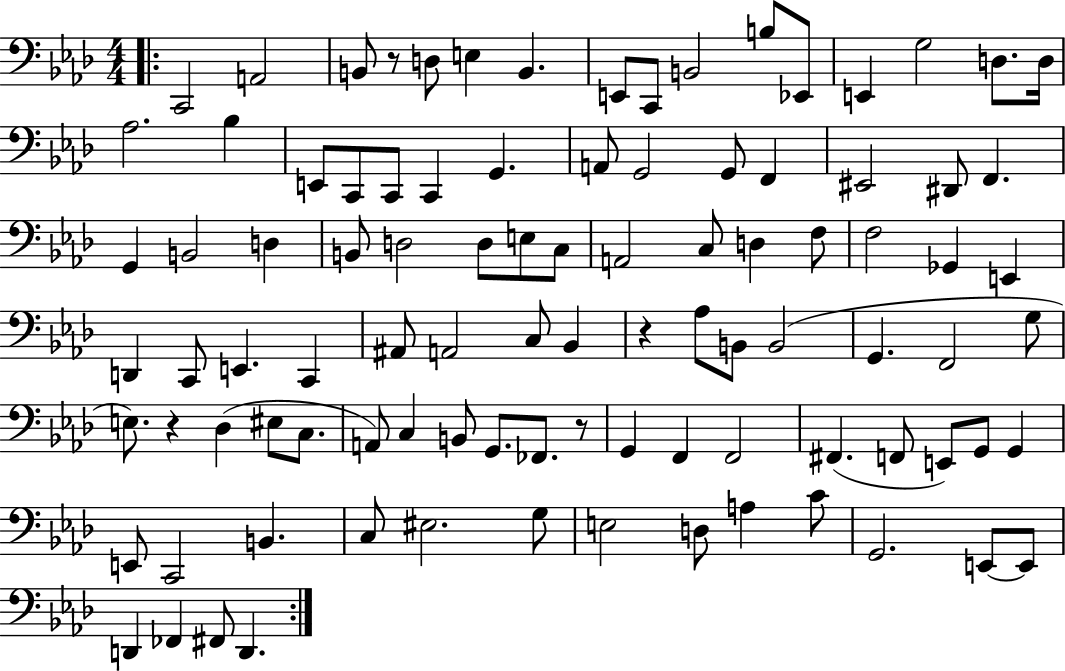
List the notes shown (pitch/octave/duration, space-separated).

C2/h A2/h B2/e R/e D3/e E3/q B2/q. E2/e C2/e B2/h B3/e Eb2/e E2/q G3/h D3/e. D3/s Ab3/h. Bb3/q E2/e C2/e C2/e C2/q G2/q. A2/e G2/h G2/e F2/q E#2/h D#2/e F2/q. G2/q B2/h D3/q B2/e D3/h D3/e E3/e C3/e A2/h C3/e D3/q F3/e F3/h Gb2/q E2/q D2/q C2/e E2/q. C2/q A#2/e A2/h C3/e Bb2/q R/q Ab3/e B2/e B2/h G2/q. F2/h G3/e E3/e. R/q Db3/q E#3/e C3/e. A2/e C3/q B2/e G2/e. Fb2/e. R/e G2/q F2/q F2/h F#2/q. F2/e E2/e G2/e G2/q E2/e C2/h B2/q. C3/e E#3/h. G3/e E3/h D3/e A3/q C4/e G2/h. E2/e E2/e D2/q Fb2/q F#2/e D2/q.